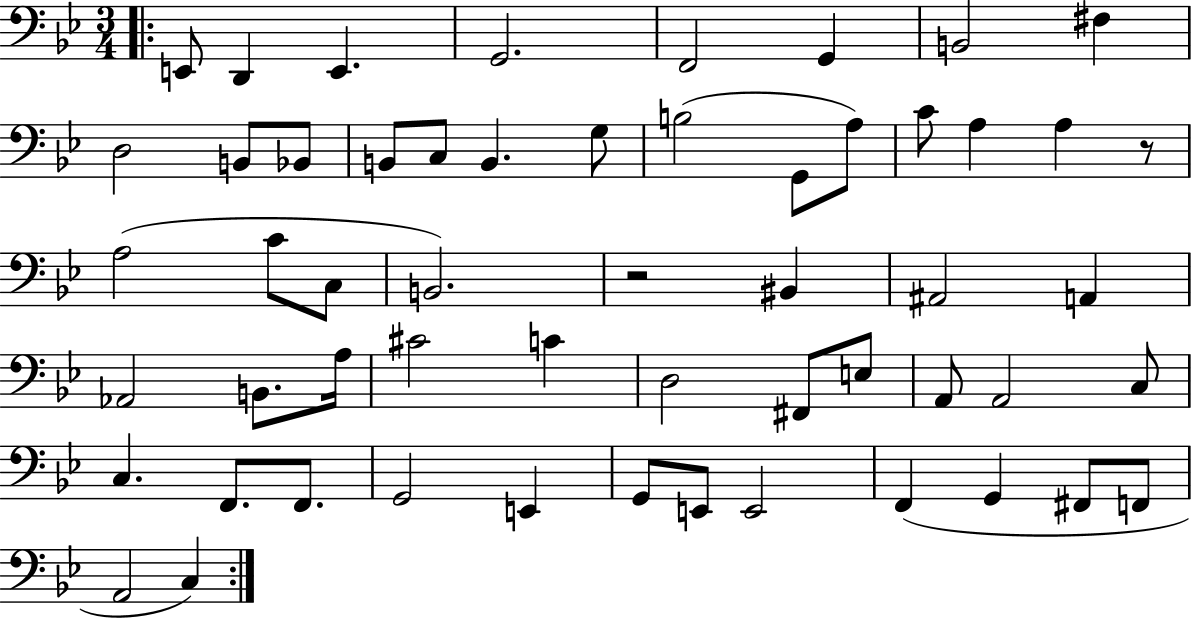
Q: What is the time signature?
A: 3/4